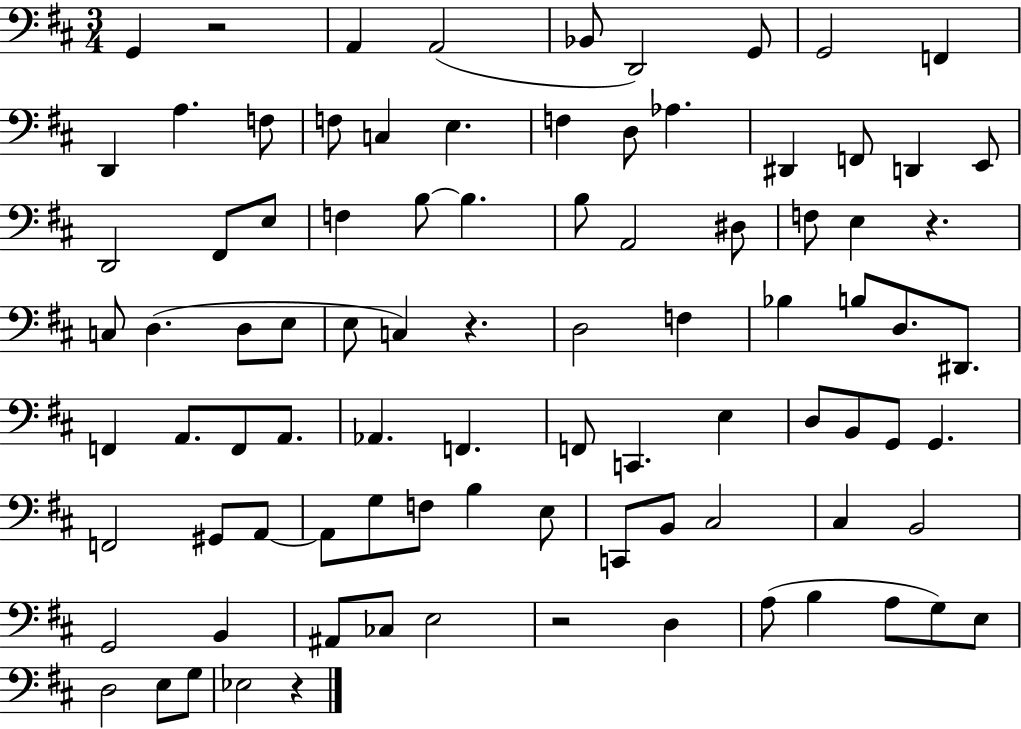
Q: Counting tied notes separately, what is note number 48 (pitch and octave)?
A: A2